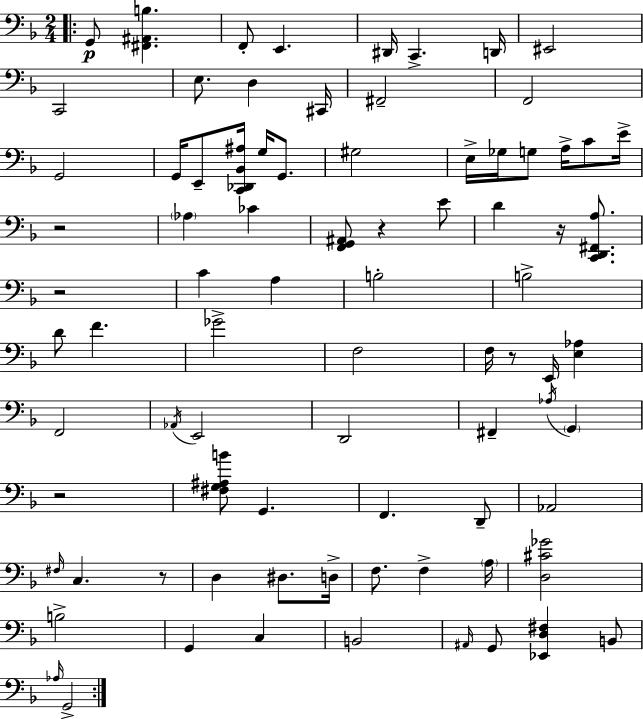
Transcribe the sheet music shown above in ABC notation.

X:1
T:
M:2/4
L:1/8
K:Dm clef=bass
|: !p!G,, [^F,,^A,,=B,]3 | .F,, E,,3 | ^D,,/2 !accent!C,,3 =D,,/2 | ^E,,4 |
C,,4 | E,3/2 D,2 ^C,,/2 | !tenuto!^F,,4 | F,,4 |
G,,4 | G,,/2 !tenuto!E,, [C,,_D,,B,,^A,]/2 G,/2 G,,3/2 | ^G,4 | !accent!E,/2 _G,/2 =G, !accent!A,/2 C !accent!E/2 |
z4 | _A,2 _C2 | [F,,G,,^A,,] z2 E | D2 z/2 [C,,D,,^F,,A,]3/2 |
z4 | C2 A,2 | .=B,4 | !accent!=B,4 |
D F3 | !accent!_G4 | F,4 | F,/2 z E,,/2 [E,_A,]2 |
F,,4 | {/_A,,/2} E,,4 | D,,4 | !tenuto!^F,,2 {/_A,/2} G,,2 |
z4 | [^F,G,^A,=B] G,,3 | F,,3 !tenuto!D,, | _A,,4 |
{^F,/2} C,3 z | D,2 ^D,3/2 !accent!=D,/2 | F,3/2 !accent!F,2 A,/2 | [D,^C_G]4 |
!accent!=B,4 | G,,2 C,2 | =B,,4 | {^A,,/2} G,, [_E,,D,^F,]2 =B,, |
{_A,/2} !accent!G,,4 :|